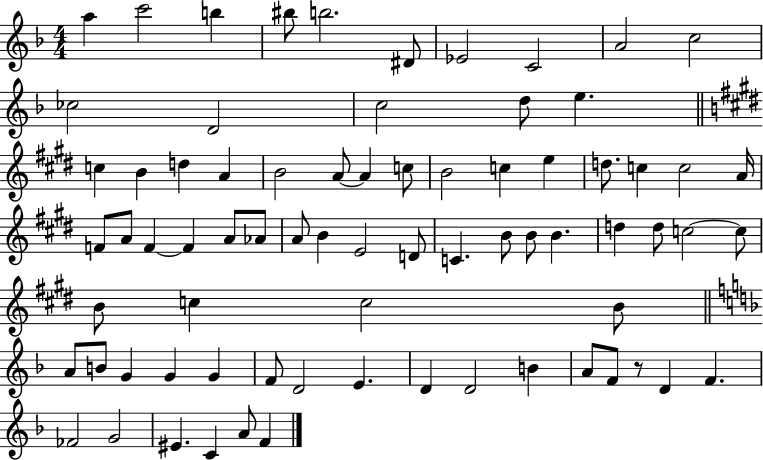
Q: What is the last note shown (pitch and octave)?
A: F4